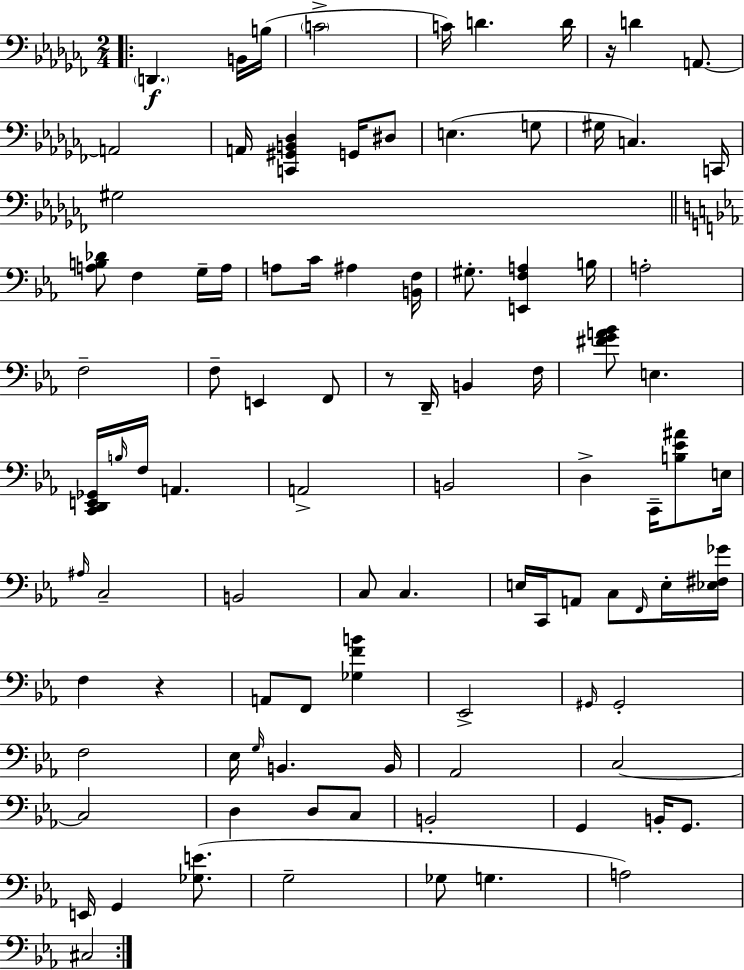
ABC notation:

X:1
T:
M:2/4
L:1/8
K:Abm clef=bass
|: !f!=D,,3 =B,,/2 (=B,/2 | !accent!=C4 | =C/2) =D3 =D/2 | z/2 =D2 =A,,3/2- |
=A,,4 | =A,,/2 [=C,,^G,,=B,,D,]2 =G,,/2 ^D, | (=E,3 =G, | ^G,/2 =C,3) =C,,/2 |
^G,4 ||
K:Cm clef=bass
[=A,=B,_D] F,2 !tenuto!G,/2 =A,/2 | =A, C/2 ^A,2 [=B,,F,]/2 | .^G,3/2 [=E,,F,=A,]2 =B,/2 | .=A,4 |
!tenuto!F,4 | !tenuto!F, =E,,2 F,, | z !tenuto!D,,/2 =B,,2 F,/2 | [^FG=AB] =E,3 |
[C,,D,,=E,,_G,,]/2 {=B,/2} F,/2 =A,,3 | !accent!=A,,4 | =B,,4 | !accent!D,2 !tenuto!C,,/2 [=B,E^A] =E,/2 |
{^A,/2} !tenuto!C,4 | =B,,4 | C, C,3 | =E,/2 C,,/2 =A,, C, {F,,/2} .=E,/2 [_E,^F,_G]/2 |
F,2 z2 | =A,, F,, [_G,F=B]2 | !accent!E,,4 | {^G,,/2} .^G,,4 |
F,4 | E,/2 {G,/2} =B,,3 =B,,/2 | A,,4 | C,4- |
C,4 | D,2 D, C, | .=B,,4 | G,,2 .=B,,/2 G,,3/2 |
=E,,/2 G,,2 ([_G,=E]3/2 | !tenuto!G,4 | _G, =G,3 | =A,4) |
^C,4 :|